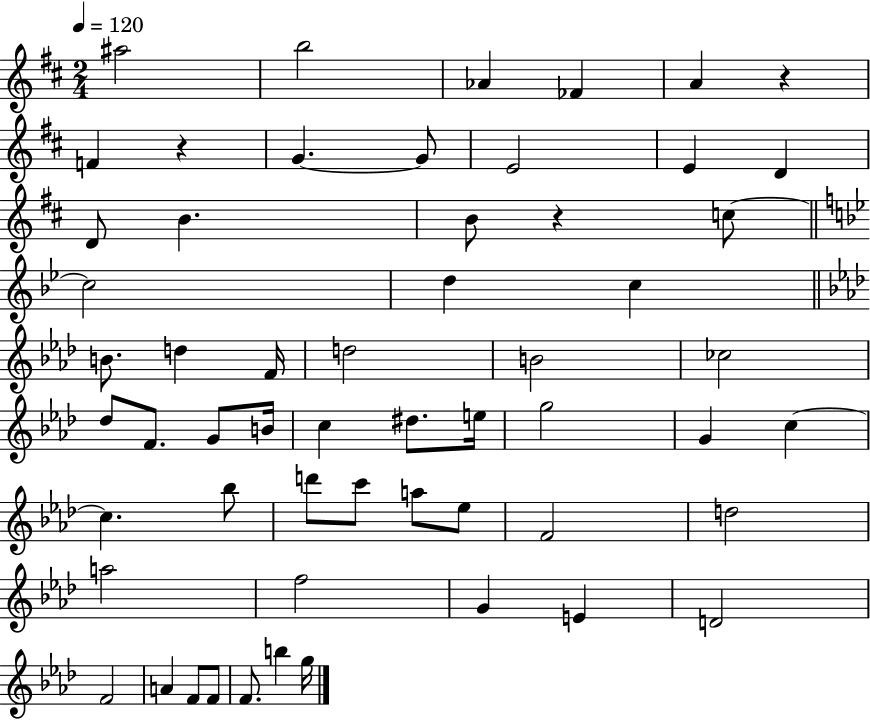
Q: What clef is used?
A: treble